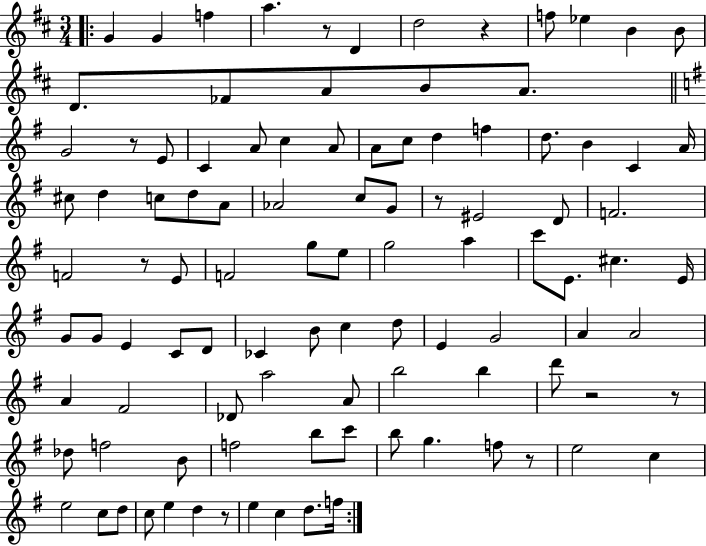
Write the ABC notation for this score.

X:1
T:
M:3/4
L:1/8
K:D
|: G2 G2 =f2 | a3 z D2 | d4 z2 | =f _e2 B2 B |
D3/2 _F A B A3/2 ||
K:Em
G4 z E | C2 A c2 A | A c d2 =f2 | d3/2 B2 C2 A/2 |
^c d2 =c d A | _A4 c G | z ^E4 D | =F6 |
=F4 z E | =F4 g e | g4 a2 | c' E3/2 ^c3 E/2 |
G G E2 C D | _C2 B =c2 d | E2 G4 | A2 A4 |
A2 F4 | _D a4 A | b4 b2 | d' z4 z |
_d =f4 B | =f4 b c' | b g3 =f z | e4 c2 |
e4 c d | c e2 d2 z | e2 c2 d3/2 =f/2 :|